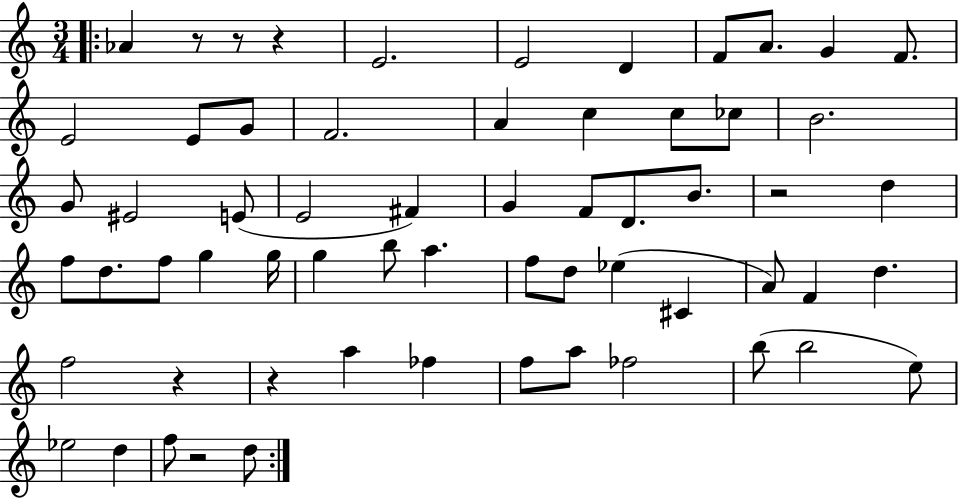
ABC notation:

X:1
T:
M:3/4
L:1/8
K:C
|: _A2 z z z2 | E6 | E4 D2 | F A3/2 G2 F3/2 |
E4 E G | F6 | A2 c2 c _c | B6 |
G ^E4 (=E | E4 ^F2) | G2 F D3/2 B3/2 | z4 d2 |
f d3/2 f g2 g/2 | g2 b a3 | f d (_e2 ^C2 | A) F2 d3 |
f4 z2 | z2 a2 _f2 | f a _f4 | (b b4 e) |
_e4 d2 | f z4 d :|